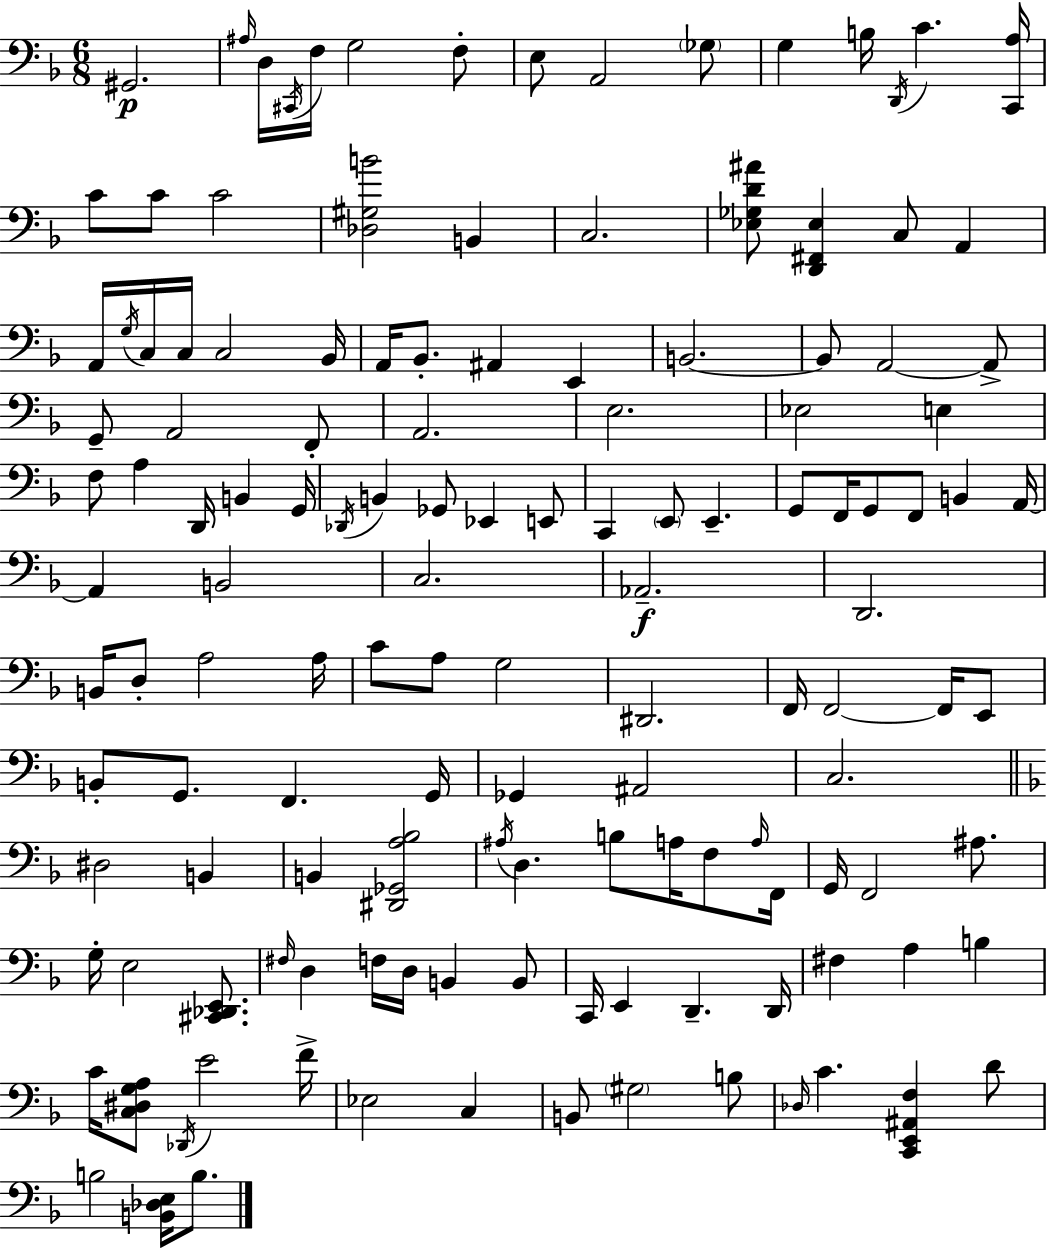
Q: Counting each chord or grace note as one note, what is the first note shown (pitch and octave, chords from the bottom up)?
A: G#2